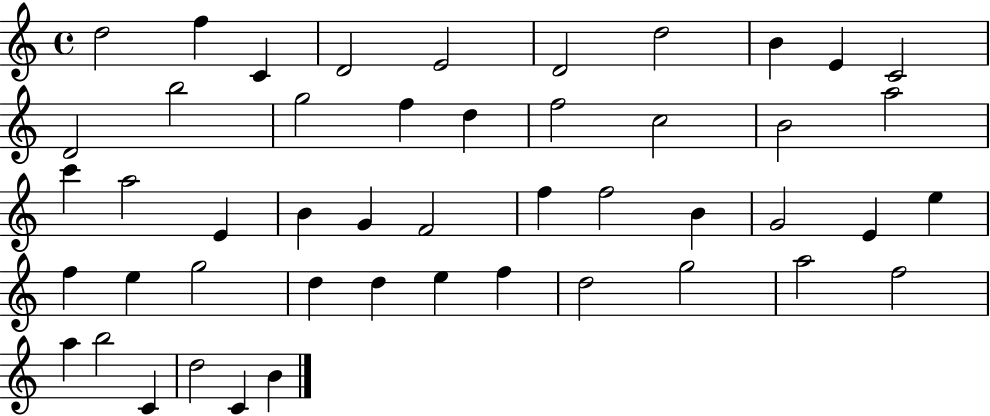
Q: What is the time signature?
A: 4/4